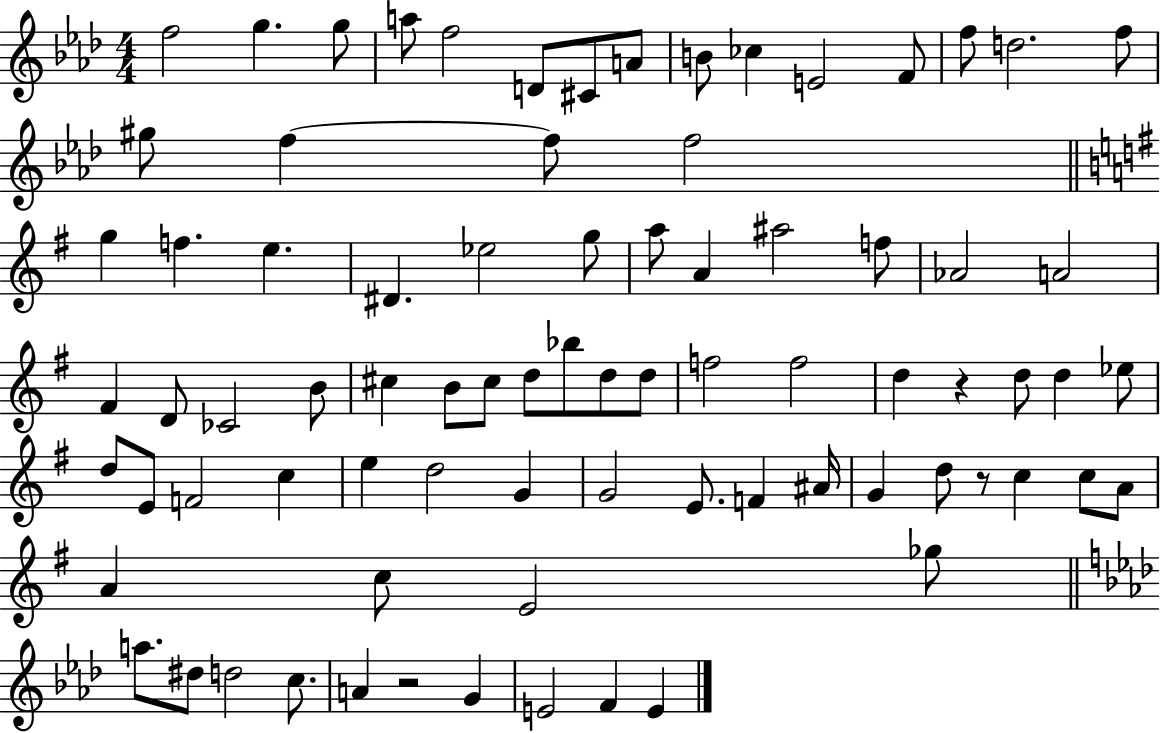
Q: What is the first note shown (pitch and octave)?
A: F5